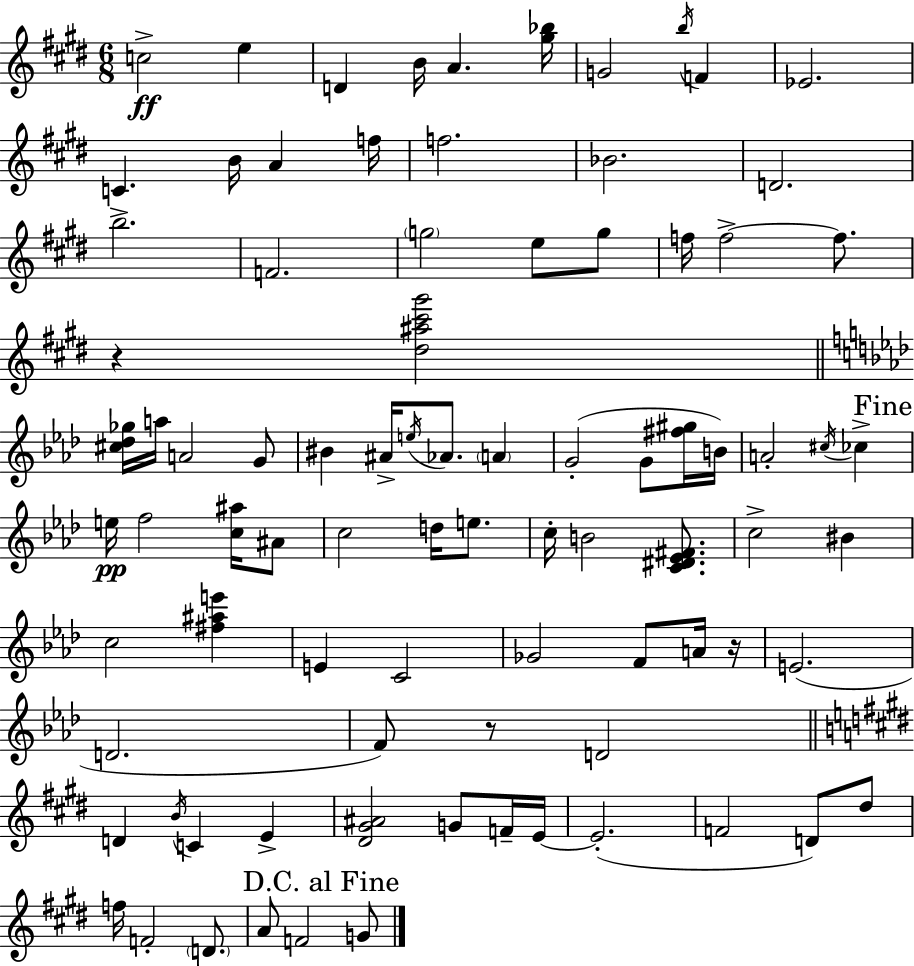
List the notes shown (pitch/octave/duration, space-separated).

C5/h E5/q D4/q B4/s A4/q. [G#5,Bb5]/s G4/h {B5/s} F4/q Eb4/h. C4/q. B4/s A4/q F5/s F5/h. Bb4/h. D4/h. B5/h. F4/h. G5/h E5/e G5/e F5/s F5/h F5/e. R/q [D#5,A#5,C#6,G#6]/h [C#5,Db5,Gb5]/s A5/s A4/h G4/e B#4/q A#4/s {E5/s} Ab4/e. A4/q G4/h G4/e [F#5,G#5]/s B4/s A4/h {C#5/s} Cb5/q E5/s F5/h [C5,A#5]/s A#4/e C5/h D5/s E5/e. C5/s B4/h [C4,D#4,Eb4,F#4]/e. C5/h B#4/q C5/h [F#5,A#5,E6]/q E4/q C4/h Gb4/h F4/e A4/s R/s E4/h. D4/h. F4/e R/e D4/h D4/q {B4/s} C4/q E4/q [D#4,G#4,A#4]/h G4/e F4/s E4/s E4/h. F4/h D4/e D#5/e F5/s F4/h D4/e. A4/e F4/h G4/e